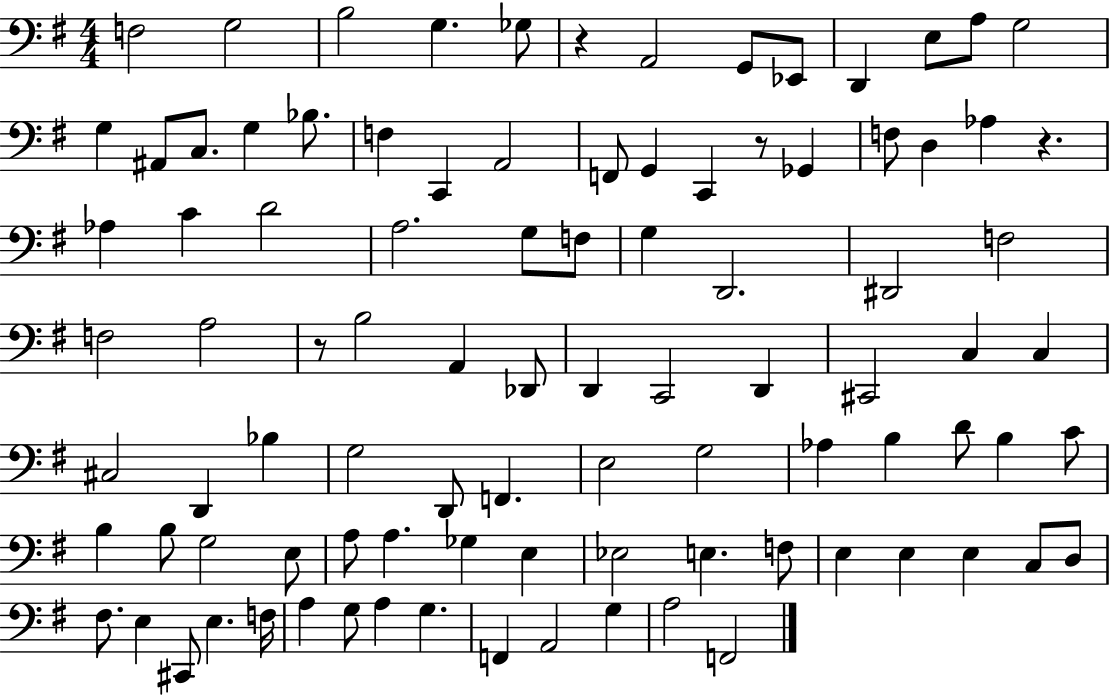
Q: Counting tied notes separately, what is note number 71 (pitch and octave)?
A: E3